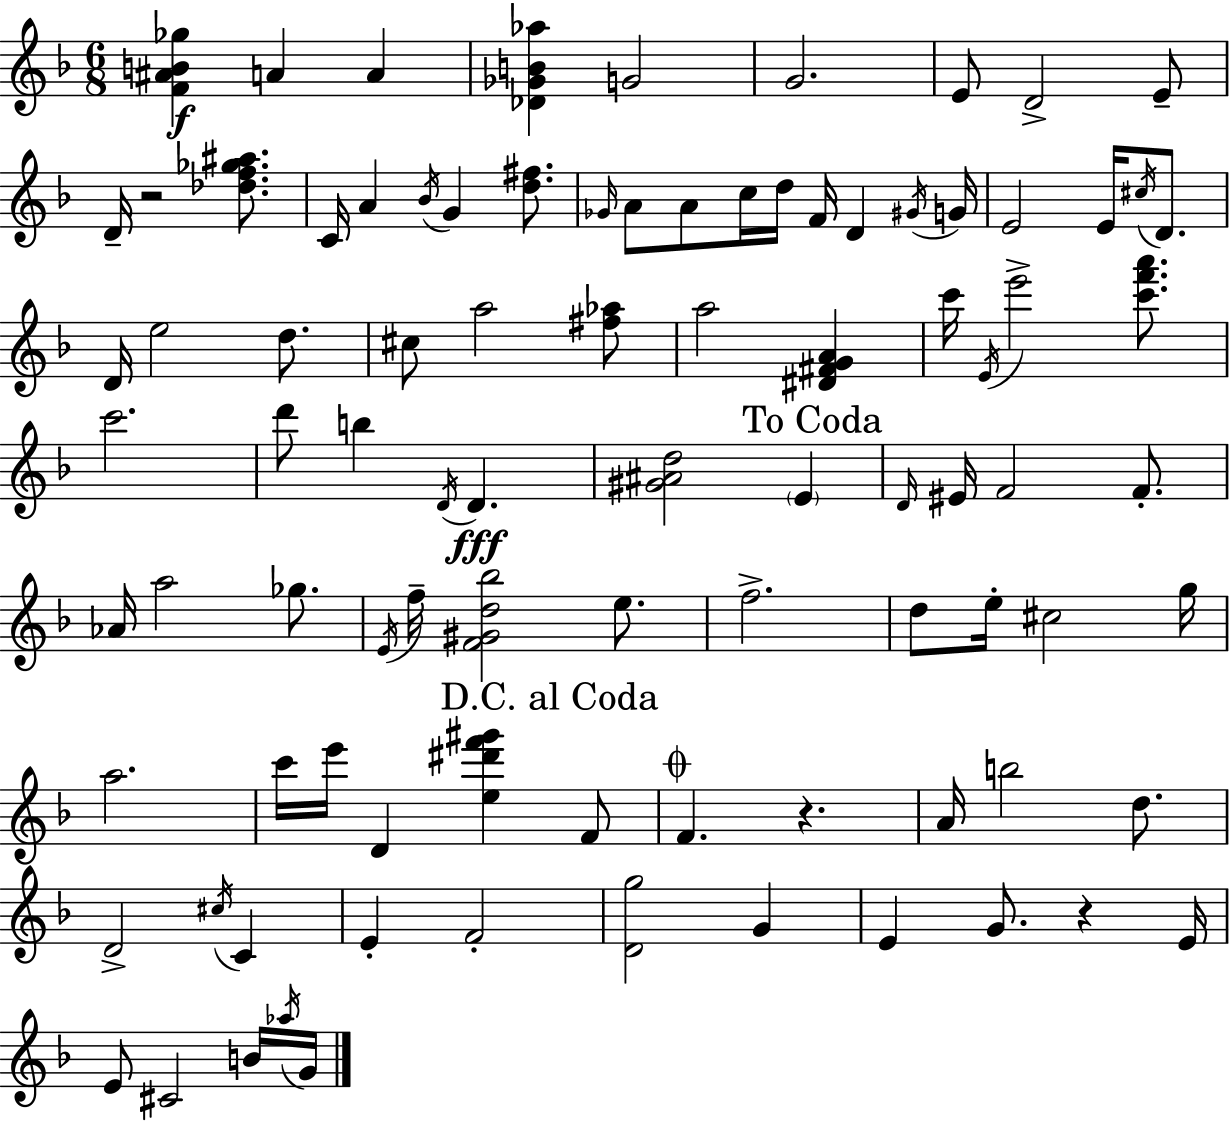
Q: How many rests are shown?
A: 3